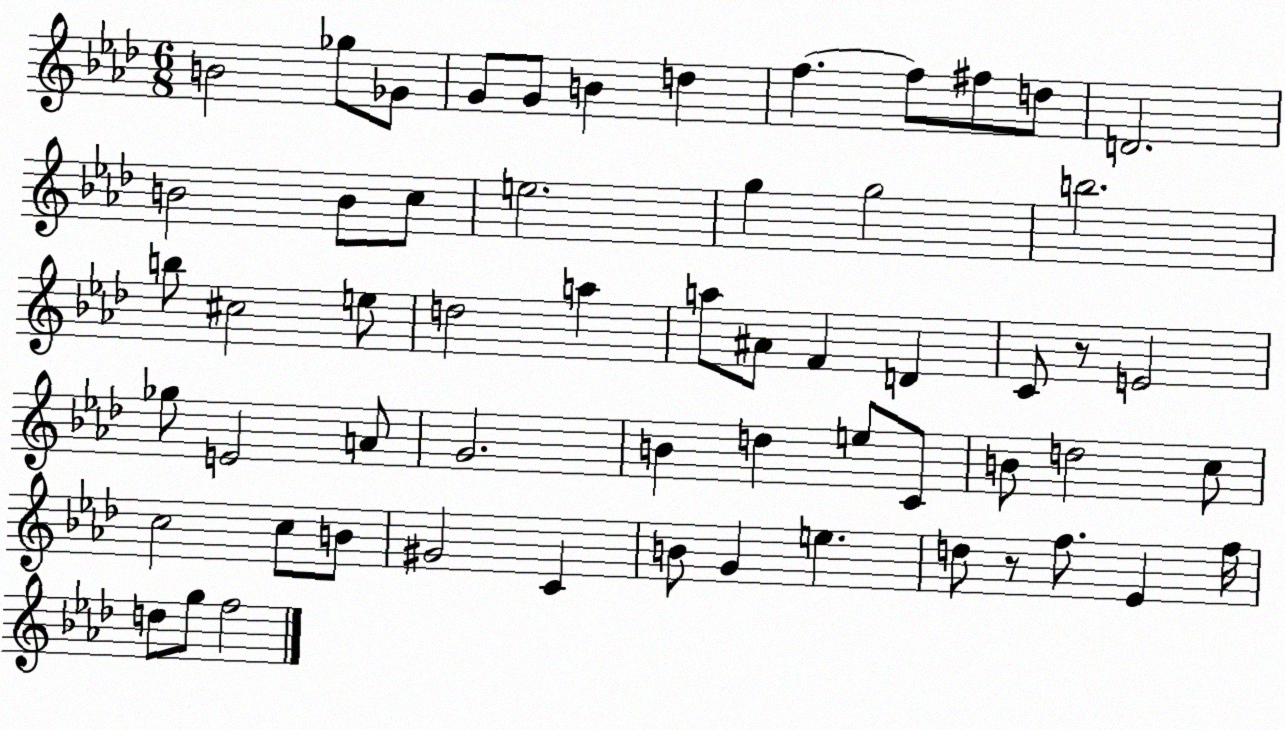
X:1
T:
M:6/8
L:1/8
K:Ab
=B4 _g _G | G G =B2 =d2 | f3- f ^f =d | =D6 |
=B4 =B c | =e6 | g2 g4 | =b6 |
=b ^c4 =e | =d4 =a2 | =a ^A F2 =D2 | C z =E4 |
_g =E4 =A | G6 | =B2 =d2 =e C | =B =d4 c |
c4 c =B | ^G4 C2 | =B G2 =e3 | =d z f3/2 E2 f/2 |
=d g f4 |]